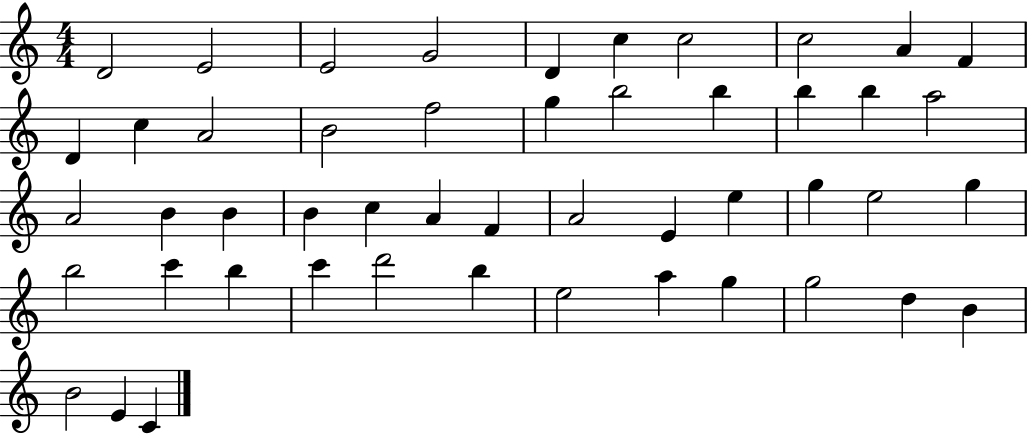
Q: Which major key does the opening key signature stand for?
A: C major